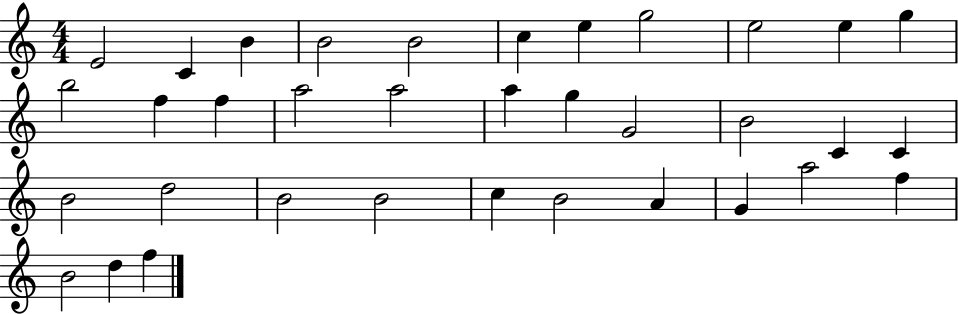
X:1
T:
M:4/4
L:1/8
K:C
E4 C2 B2 | B4 B4 | c2 e2 g4 | e4 e2 g2 |
b4 f2 f2 | a4 a4 | a2 g2 G4 | B4 C2 C2 |
B4 d4 | B4 B4 | c2 B4 A2 | G2 a4 f2 |
B4 d2 f2 |]